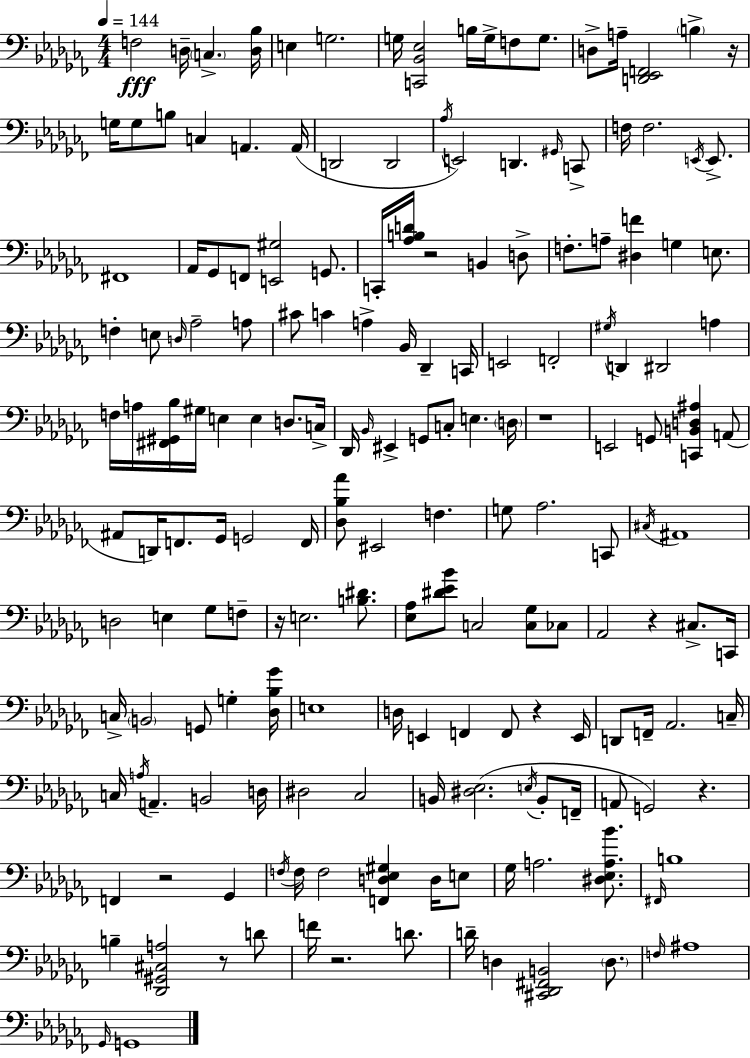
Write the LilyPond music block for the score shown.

{
  \clef bass
  \numericTimeSignature
  \time 4/4
  \key aes \minor
  \tempo 4 = 144
  f2\fff d16-- \parenthesize c4.-> <d bes>16 | e4 g2. | g16 <c, bes, ees>2 b16 g16-> f8 g8. | d8-> a16-- <d, ees, f,>2 \parenthesize b4-> r16 | \break g16 g8 b8 c4 a,4. a,16( | d,2 d,2 | \acciaccatura { aes16 }) e,2 d,4. \grace { gis,16 } c,8-> | f16 f2. \acciaccatura { e,16 } e,8.-> | \break fis,1 | aes,16 ges,8 f,8 <e, gis>2 g,8. | c,16-. <aes b d'>16 r2 b,4 d8-> | f8.-. a8-- <dis f'>4 g4 e8. | \break f4-. e8 \grace { d16 } aes2-- a8 | cis'8 c'4 a4-> bes,16 des,4-- c,16 | e,2 f,2-. | \acciaccatura { gis16 } d,4 dis,2 a4 | \break f16 a16 <fis, gis, bes>16 gis16 e4 e4 d8. c16-> | des,16 \grace { bes,16 } eis,4-> g,8 c8-. e4. \parenthesize d16 | r1 | e,2 g,8 <c, b, d ais>4 a,8( | \break ais,8 d,16) f,8. ges,16 g,2 f,16 | <des bes aes'>8 eis,2 f4. | g8 aes2. c,8 | \acciaccatura { cis16 } ais,1 | \break d2 e4 ges8 f8-- | r16 e2. <b dis'>8. | <ees aes>8 <dis' ees' bes'>8 c2 <c ges>8 ces8 | aes,2 r4 cis8.-> c,16 | \break c16-> \parenthesize b,2 g,8 g4-. <des bes ges'>16 | e1 | d16 e,4 f,4 f,8 r4 e,16 | d,8 f,16-- aes,2. c16-- | \break c16 \acciaccatura { a16 } a,4.-- b,2 d16 | dis2 ces2 | b,16 <dis ees>2.( \acciaccatura { e16 } b,8-. f,16-- | a,8 g,2) r4. | \break f,4 r2 ges,4 | \acciaccatura { f16 } f16 f2 <f, d ees gis>4 d16 e8 | ges16 a2. <dis ees a bes'>8. | \grace { fis,16 } b1 | \break b4-- <des, gis, cis a>2 r8 d'8 | f'16 r2. d'8. | d'16-- d4 <cis, des, fis, b,>2 \parenthesize d8. | \grace { f16 } ais1 | \break \grace { ges,16 } g,1 | \bar "|."
}